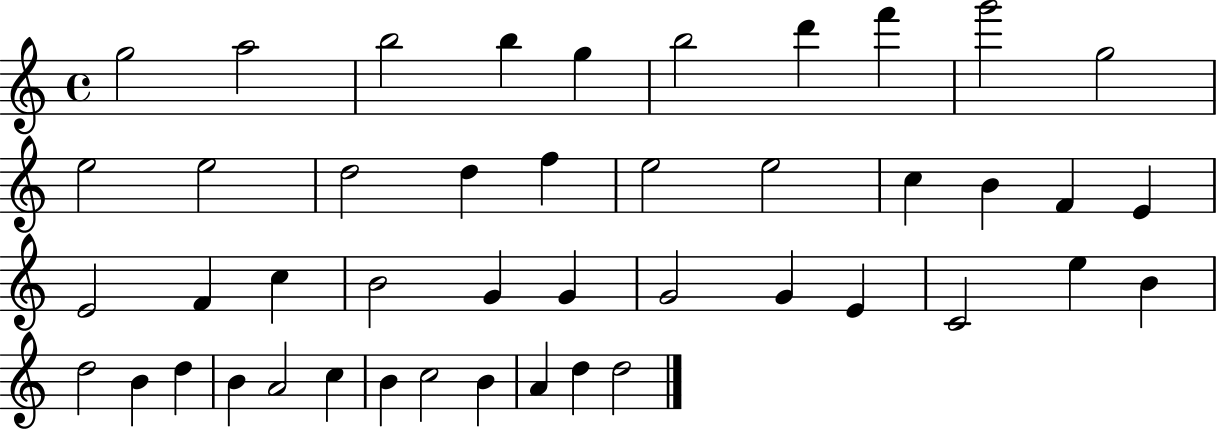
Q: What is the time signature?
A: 4/4